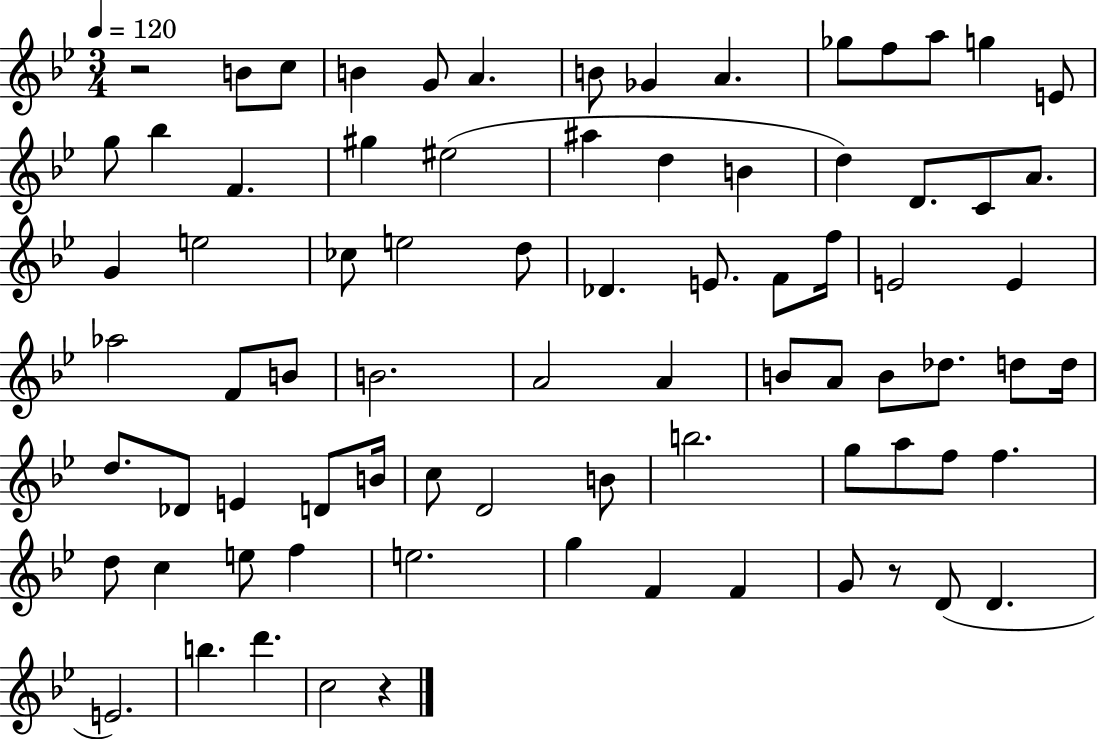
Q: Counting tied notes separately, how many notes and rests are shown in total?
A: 79